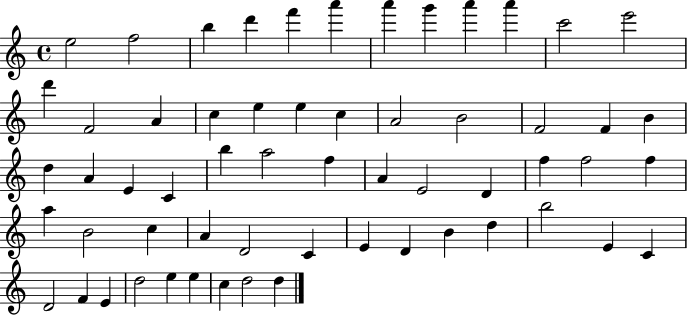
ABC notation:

X:1
T:
M:C
L:1/8
K:C
e4 f4 | b2 d'2 f'2 a'2 | a'2 g'2 a'2 a'2 | c'4 e'4 |
d'2 F4 A2 | c2 e2 e2 c2 | A4 B4 | F4 F2 B2 |
d2 A2 E2 C2 | b2 a4 f2 | A2 E4 D2 | f2 f4 f2 |
a2 B4 c2 | A2 D4 C2 | E2 D2 B2 d2 | b4 E2 C2 |
D4 F2 E2 | d4 e2 e2 | c2 d4 d2 |]